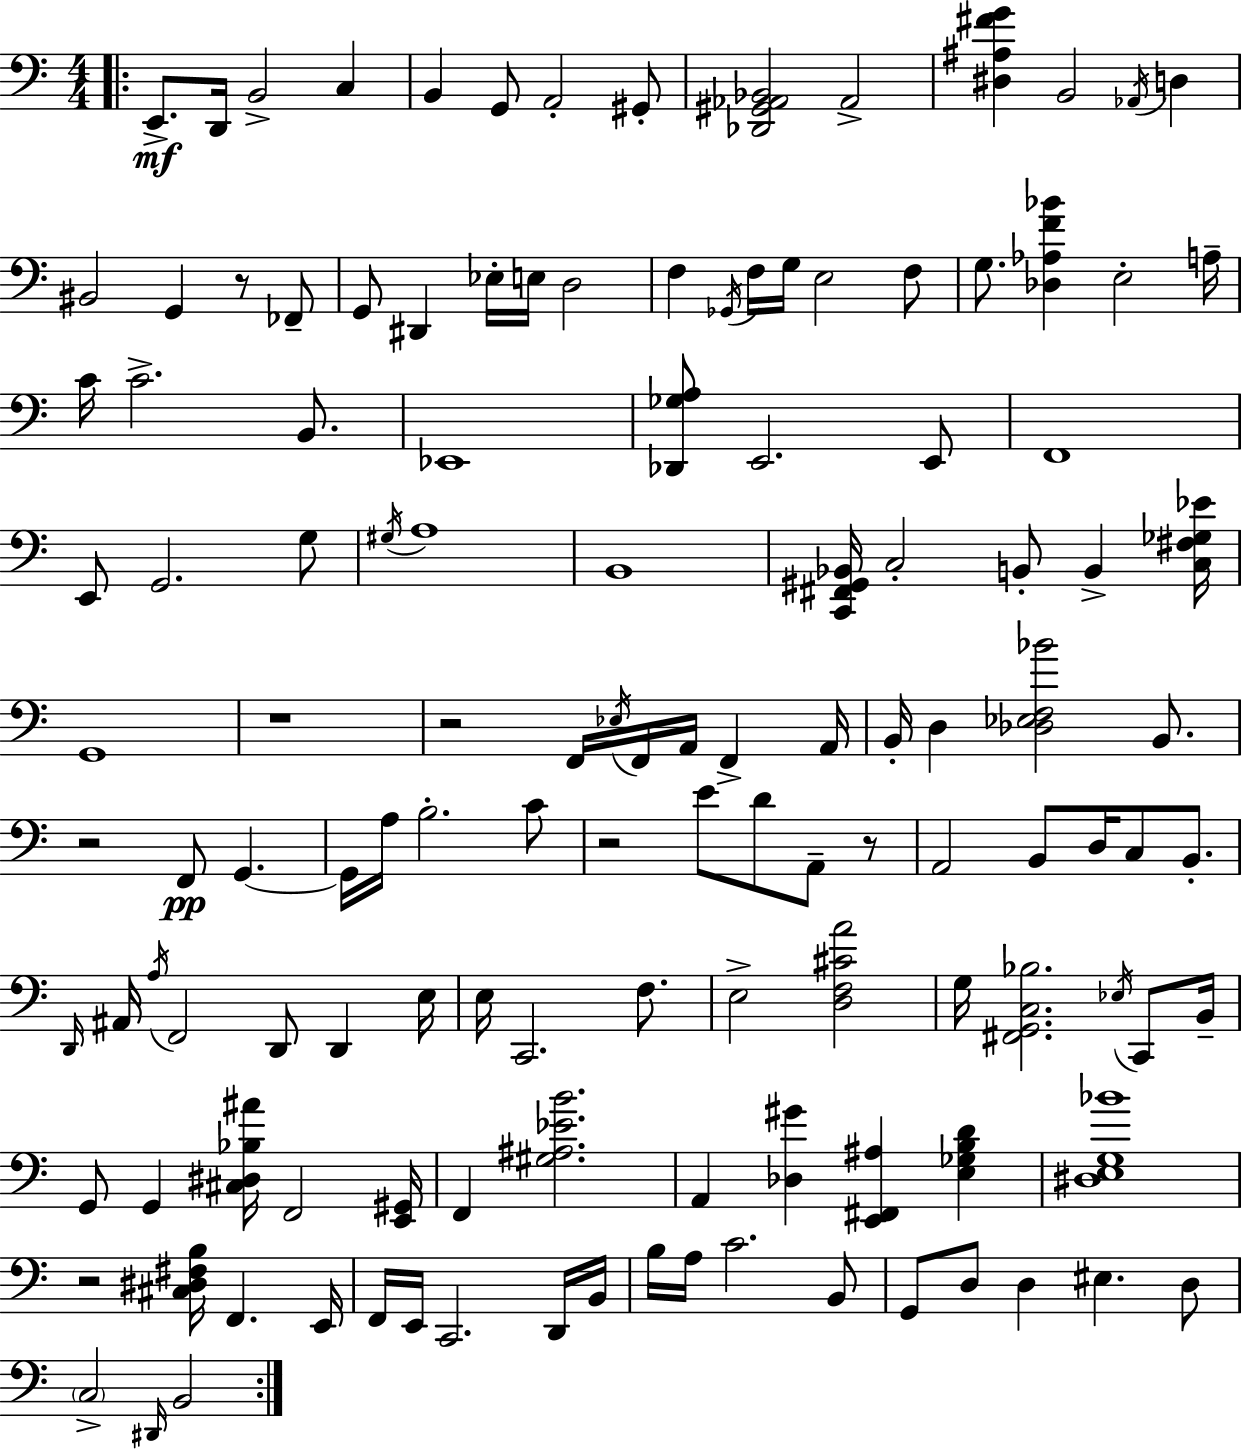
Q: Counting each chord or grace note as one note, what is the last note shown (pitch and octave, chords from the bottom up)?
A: B2